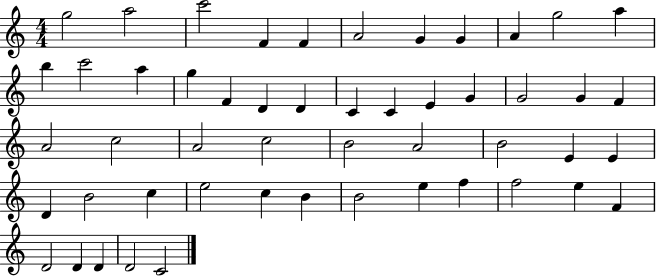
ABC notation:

X:1
T:
M:4/4
L:1/8
K:C
g4 a4 | c'4 F2 F2 | A4 G2 G2 | A2 g4 a2 |
b2 c'4 a2 | g2 F2 D2 D2 | C2 C2 E2 G2 | G4 G2 F2 |
A4 c4 | A4 c4 | B4 A4 | B4 E2 E2 |
D2 B4 c2 | e4 c2 B2 | B4 e2 f2 | f4 e2 F2 |
D4 D2 D2 | D4 C4 |]